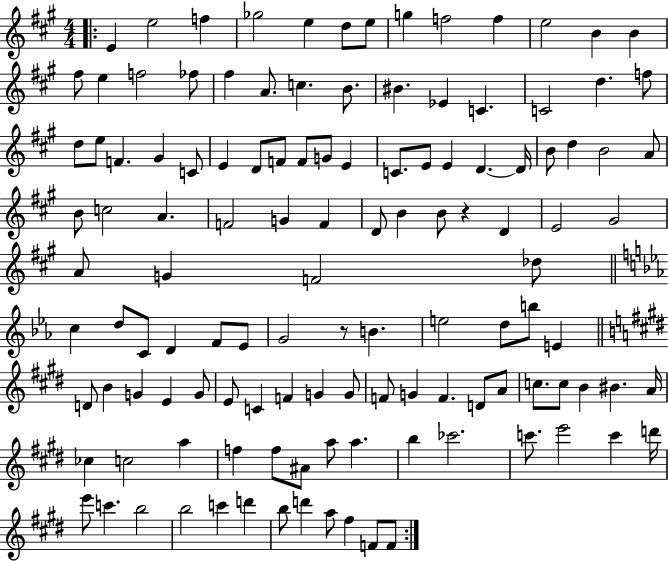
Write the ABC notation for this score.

X:1
T:
M:4/4
L:1/8
K:A
|: E2 e4 =f2 | _g4 e2 d e | =g2 =f4 =f2 | e4 B2 B2 |
f e2 =f4 _f | f2 A3/2 =c3 B3/2 | ^B3 _E2 =C3 | =C4 d3 =f |
d e =F3 G2 =C | E2 D =F =F =G E2 | =C3/2 E E2 D3- D/2 | B d2 B4 A |
B =c4 A3 | =F4 =G2 =F2 | D B2 B z2 D2 | E4 G4 |
A =G2 =F4 _d ||
K:Eb
c2 d C D2 F E | G4 z =B3 | =e4 d =b =E2 ||
K:E
=D B2 =G2 E2 =G | E =C2 =F2 =G2 =G | =F =G2 =F3 =D A | =c3/2 =c B2 ^B3 A/2 |
_c2 =c4 a2 | =f2 =f ^A =a =a3 | b2 _c'6 | =c'3/2 e'4 =c'2 =d'/2 |
e' =c'3 b4 | b4 =c'2 =d'2 | b =d'2 a f2 =F =F :|